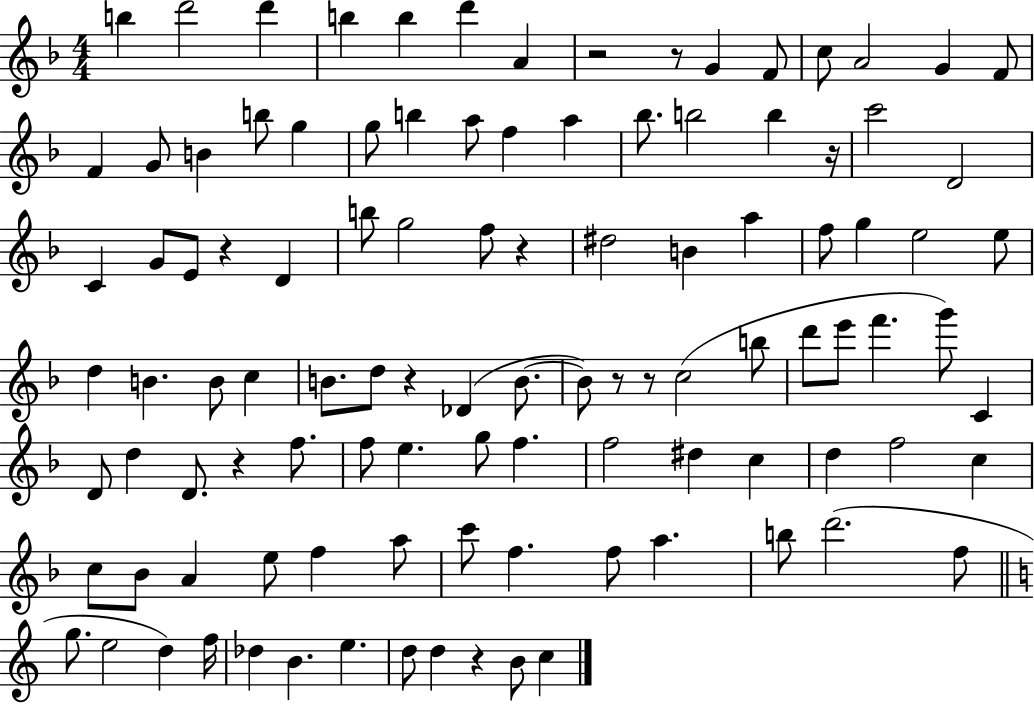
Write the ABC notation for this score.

X:1
T:
M:4/4
L:1/8
K:F
=b2 d'4 d'2 | =b2 =b2 d'2 A2 | z4 z G2 F | c A4 G2 F |
F2 G =B2 =b g2 | g =b2 a f2 a2 | b3/2 =b4 =b2 z/2 | c'4 D4 |
C2 G E z2 D2 | =b g4 f z2 | ^d4 =B2 a2 | f g2 e4 e |
d2 =B3 =B c2 | =B3/2 d z2 (_D2 =B3/2- | =B) z z (c4 =b | d' e' f'3 g') C2 |
D d2 D3/2 z2 f3/2 | f e3 g f3 | f4 ^d2 c2 | d2 f4 c2 |
c B A2 e f2 a | c' f3 f a3 | =b (d'6 f ||
K:C
g3/2 e4 d2) f/2 | _d2 B3 e3 | d d2 z2 B c2 |]